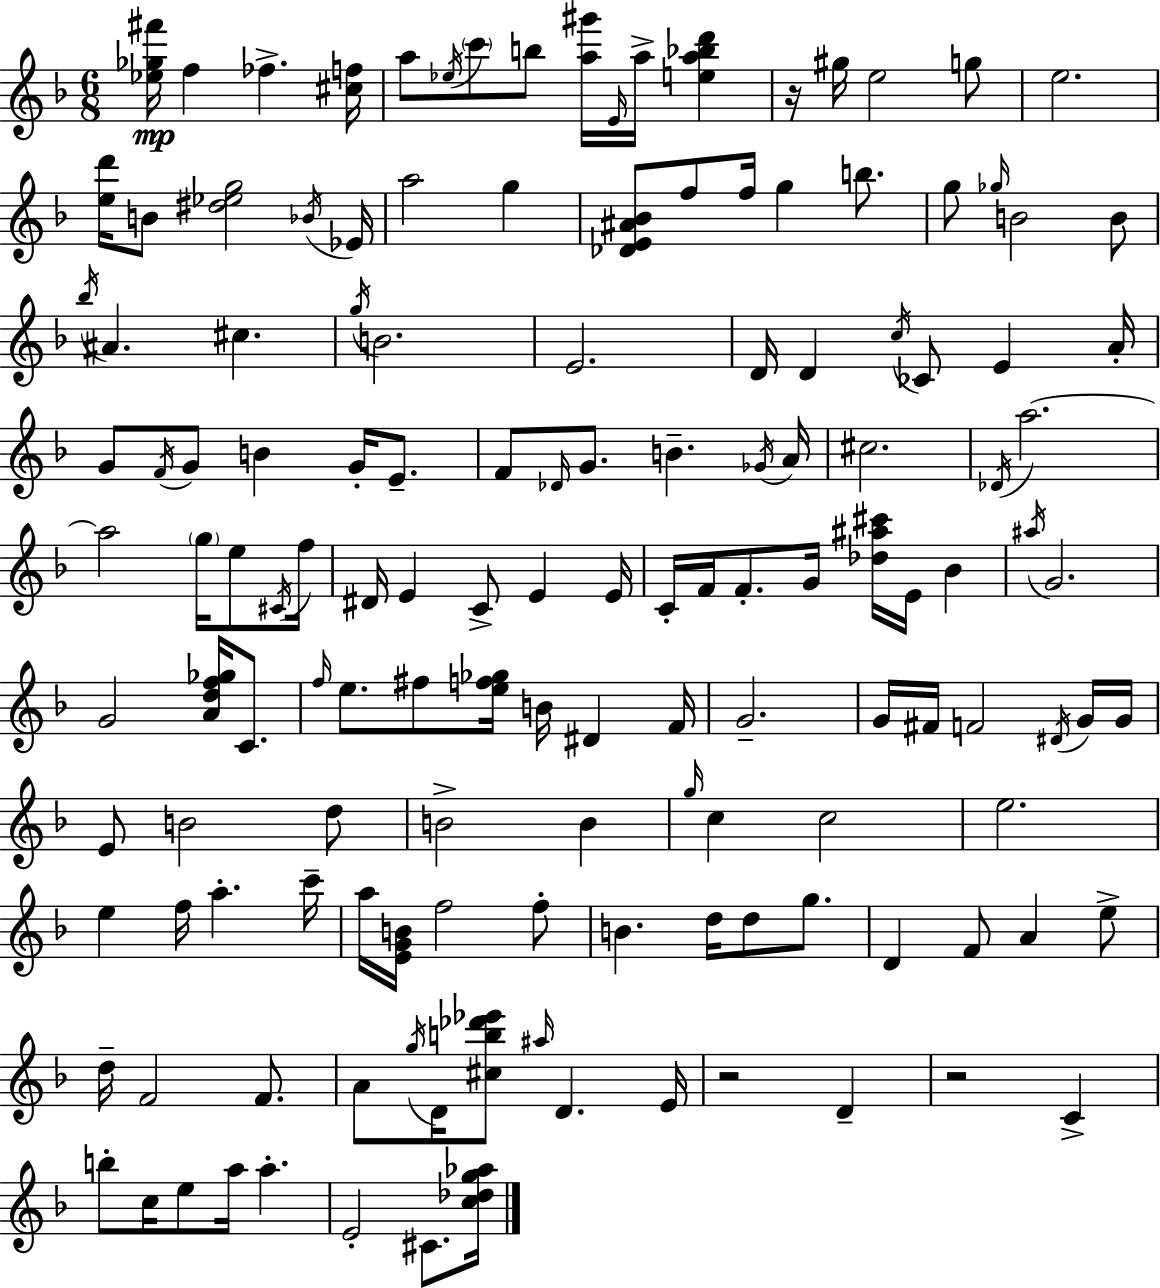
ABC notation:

X:1
T:
M:6/8
L:1/8
K:F
!mp![_e_g^f']/2 =f2 !accent!_f3 [^c=f]/2 | a {/_e/2} c' =b [a^g']/2 {=E/2} !accent!a/2 [=ea_bd']2 | z/2 ^g/2 e4 =g | e6 |
[ed']/2 =B [^d_eg]4 {/_B/2} _E/2 | a4 g2 | [_DE^AB] f f/2 g2 =b3/2 | g {_g/2} =B4 =B |
{/b/2} ^A3 ^c3 | {/g/2} =B6 | E6 | D/2 D2 {/c/2} _C E2 .A/2 |
G {/F/2} G =B2 .G/2 !tenuto!E3/2 | F {_D/2} G3/2 !tenuto!=B3 {/_G/2} A/2 | ^c6 | {/_D/2} a6- |
a4 g/2 e {/^C/2} f/2 | ^D/2 E2 !accent!C E2 E/2 | .C/2 F/2 .F3/2 G/2 [_d^a^c']/2 E/2 B2 | {/^a/2} G6 |
G4 [Adf_g]/2 C3/2 | {f/2} e3/2 ^f [e=f_g]/2 =B/2 ^D2 =F/2 | !tenuto!G6 | G/2 ^F/2 =F4 {/^D/2} G/2 G/2 |
E =B4 d | !accent!=B4 =B2 | {g/2} c2 c4 | e6 |
e2 f/2 .a3 !tenuto!c'/2 | a/2 [EG=B]/2 f4 .f | =B3 d/2 d g3/2 | D2 F A2 !accent!e |
!tenuto!d/2 F4 F3/2 | A {/g/2} D/2 [^c=b_d'_e'] {^a/2} =D3 =E/2 | z4 !tenuto!D2 | z4 !accent!C2 |
.=b c/2 e a/2 .a3 | .E4 ^C3/2 [=c_dg_a]/2 |]